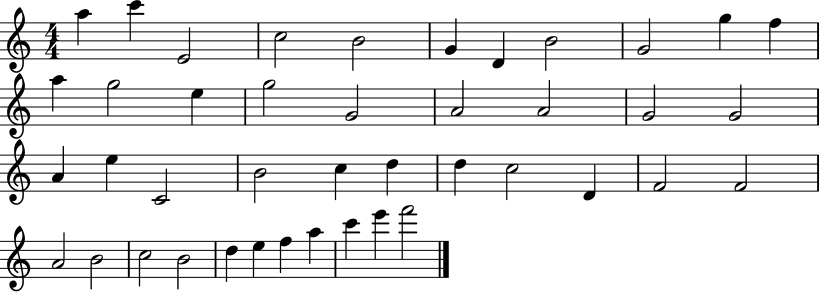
{
  \clef treble
  \numericTimeSignature
  \time 4/4
  \key c \major
  a''4 c'''4 e'2 | c''2 b'2 | g'4 d'4 b'2 | g'2 g''4 f''4 | \break a''4 g''2 e''4 | g''2 g'2 | a'2 a'2 | g'2 g'2 | \break a'4 e''4 c'2 | b'2 c''4 d''4 | d''4 c''2 d'4 | f'2 f'2 | \break a'2 b'2 | c''2 b'2 | d''4 e''4 f''4 a''4 | c'''4 e'''4 f'''2 | \break \bar "|."
}